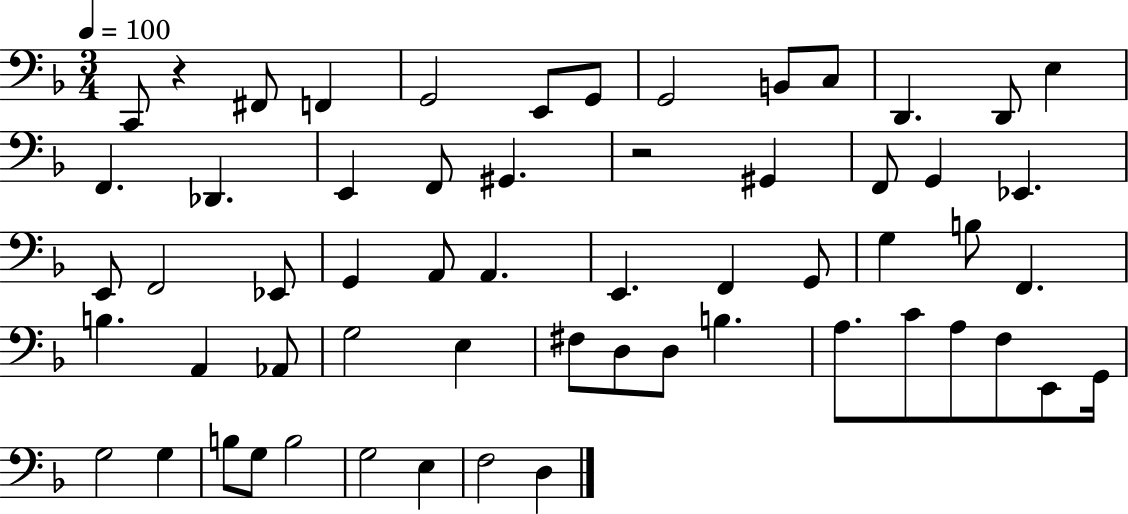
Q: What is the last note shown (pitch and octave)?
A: D3